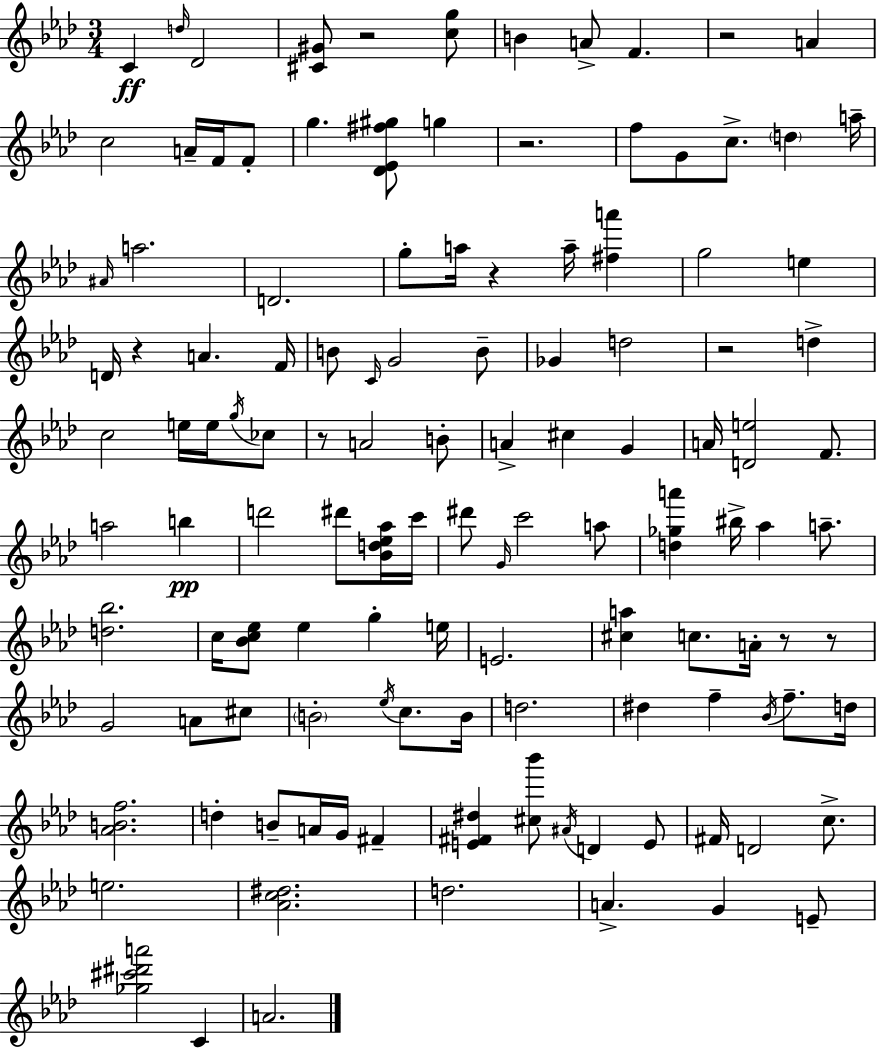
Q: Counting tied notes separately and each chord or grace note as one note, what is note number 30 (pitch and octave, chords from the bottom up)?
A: E5